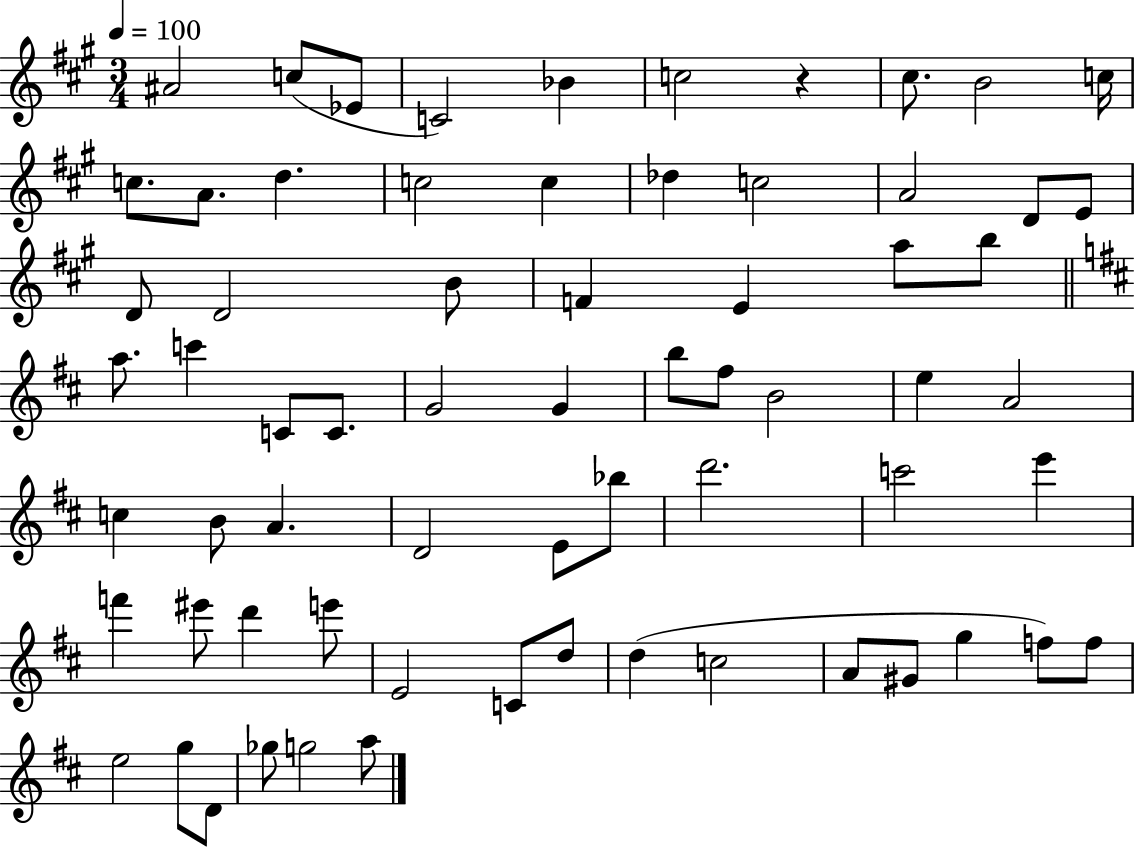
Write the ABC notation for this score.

X:1
T:
M:3/4
L:1/8
Q:1/4=100
K:A
^A4 (=c _E | =C4) _B2 | =c4 z2 | c3/2 B4 =c/2 |
=c3/2 A3/2 d3 | =c4 =c2 | _d2 =c4 | A4 D E |
D D4 B | =F2 E2 a b ||
K:Bm
a3/2 =c'2 =C =C3/2 | G4 G2 | b f B4 | e2 A4 |
=c2 B A3 | D4 E _b | d'6 | =c'4 e'2 |
=f'2 ^e' d'2 =e' | E4 =C d | (d2 =c4 | A ^G =g2 =f) =f |
e4 g D | _g =g4 a |]